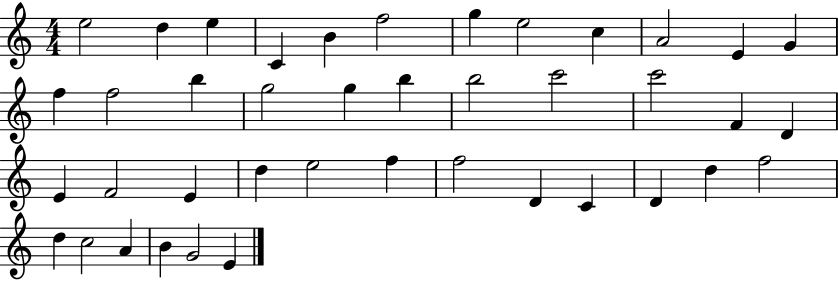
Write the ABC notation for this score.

X:1
T:
M:4/4
L:1/8
K:C
e4 d2 e2 | C2 B2 f4 | g2 e4 c2 | A4 E2 G2 |
f2 f4 b2 | g4 g2 b2 | b4 c'4 | c'4 F2 D2 |
E2 F4 E2 | d2 e4 f2 | f4 D2 C2 | D2 d2 f4 |
d2 c4 A2 | B2 G4 E2 |]